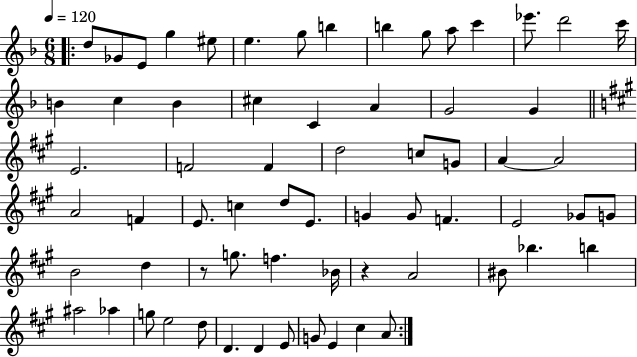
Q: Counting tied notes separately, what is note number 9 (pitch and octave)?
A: B5